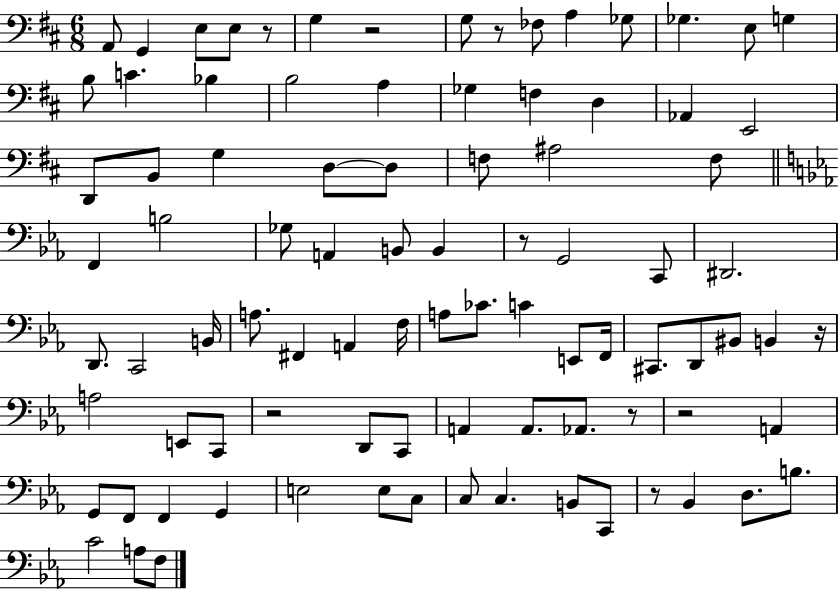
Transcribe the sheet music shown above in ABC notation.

X:1
T:
M:6/8
L:1/8
K:D clef=bass
A,, G,,2 E, E, z | G,2 z4 | G, z _F, A,2 _G, | _G,3 E, =G,2 |
B, =C3 _B,2 | B,4 A,2 | _G,2 =F,2 D,2 | _A,,2 E,,4 |
D,, B,, G,2 D,- D, | =F, ^A,4 =F, ||
K:Eb clef=bass
F,,2 =B,4 | _G, =A,,2 =B,, =B,,2 | z G,,4 C,, | ^D,,6 |
D,,3/2 C,,4 =B,,/2 | =A,3/2 ^F,,2 =A,,2 =F,/2 | =A, _C3/2 =C2 =E,, F,,/2 | ^C,,3/2 D,, ^B,, =B,,2 z/2 |
=A,4 =E,, C,, | z4 D,, C,, | =A,,2 =A,,3/2 _A,,3/2 z | z4 =A,,2 |
G,, F,, F,,2 G,,2 | =E,4 =E, C, | C, C,3 =B,, C,, | z B,,2 D,3/2 =B,3/2 |
C4 =A, F, |]